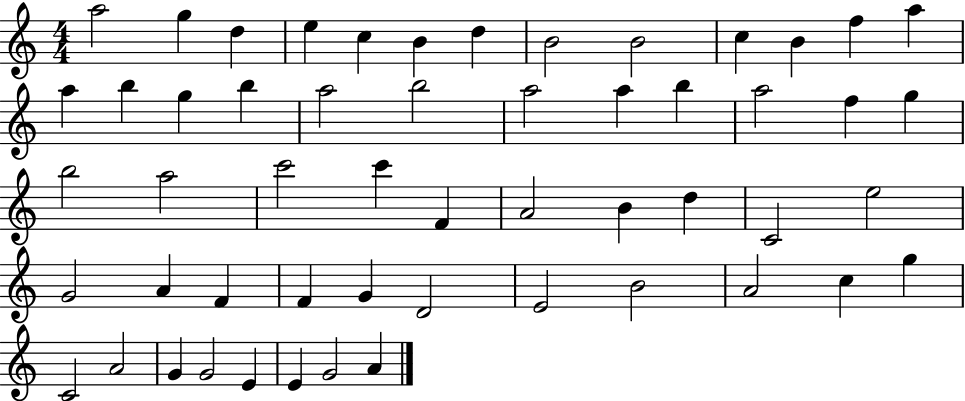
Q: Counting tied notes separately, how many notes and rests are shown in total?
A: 54